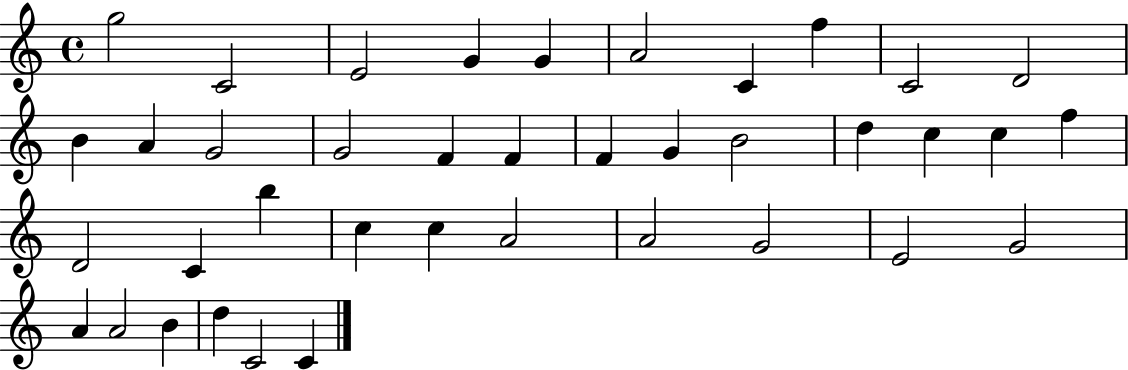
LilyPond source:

{
  \clef treble
  \time 4/4
  \defaultTimeSignature
  \key c \major
  g''2 c'2 | e'2 g'4 g'4 | a'2 c'4 f''4 | c'2 d'2 | \break b'4 a'4 g'2 | g'2 f'4 f'4 | f'4 g'4 b'2 | d''4 c''4 c''4 f''4 | \break d'2 c'4 b''4 | c''4 c''4 a'2 | a'2 g'2 | e'2 g'2 | \break a'4 a'2 b'4 | d''4 c'2 c'4 | \bar "|."
}